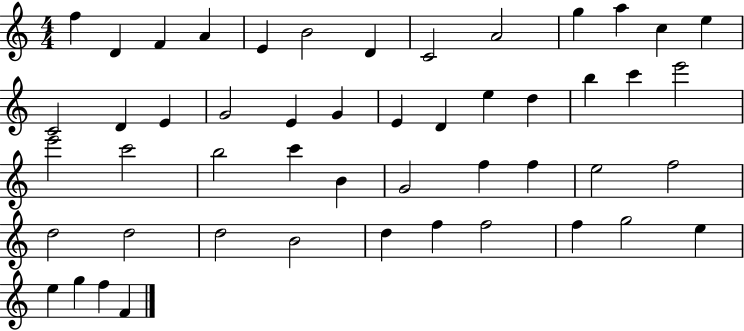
X:1
T:
M:4/4
L:1/8
K:C
f2 D2 F2 A2 | E2 B4 D2 | C4 A4 | g2 a2 c2 e2 |
C4 D2 E2 | G4 E2 G2 | E2 D2 e2 d2 | b2 c'2 e'4 |
e'4 c'4 | b4 c'2 B2 | G4 f2 f2 | e4 f4 |
d4 d4 | d4 B4 | d2 f2 f4 | f2 g4 e2 |
e2 g2 f2 F2 |]